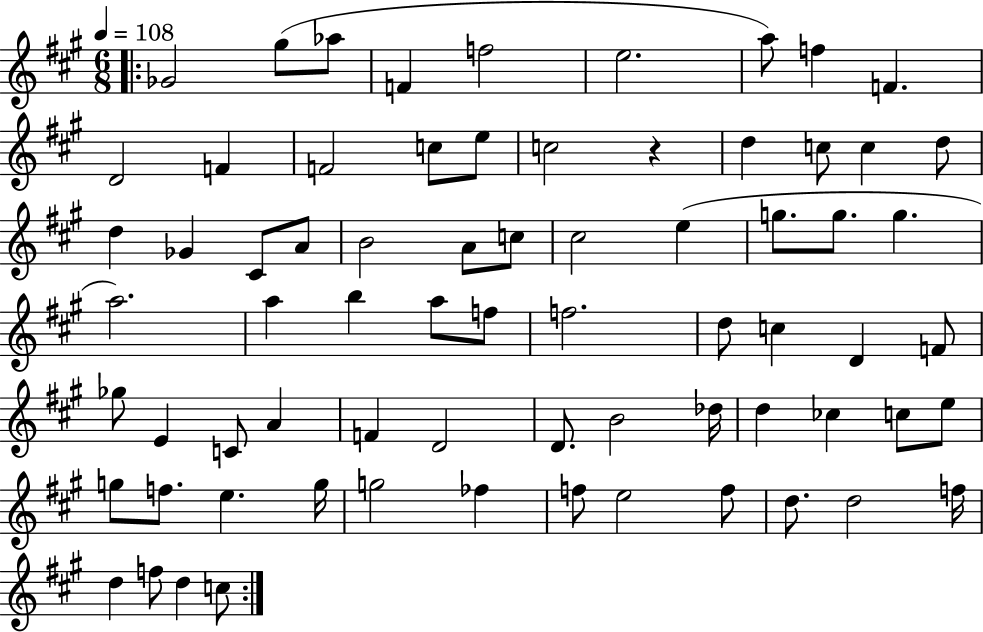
Gb4/h G#5/e Ab5/e F4/q F5/h E5/h. A5/e F5/q F4/q. D4/h F4/q F4/h C5/e E5/e C5/h R/q D5/q C5/e C5/q D5/e D5/q Gb4/q C#4/e A4/e B4/h A4/e C5/e C#5/h E5/q G5/e. G5/e. G5/q. A5/h. A5/q B5/q A5/e F5/e F5/h. D5/e C5/q D4/q F4/e Gb5/e E4/q C4/e A4/q F4/q D4/h D4/e. B4/h Db5/s D5/q Cb5/q C5/e E5/e G5/e F5/e. E5/q. G5/s G5/h Fb5/q F5/e E5/h F5/e D5/e. D5/h F5/s D5/q F5/e D5/q C5/e